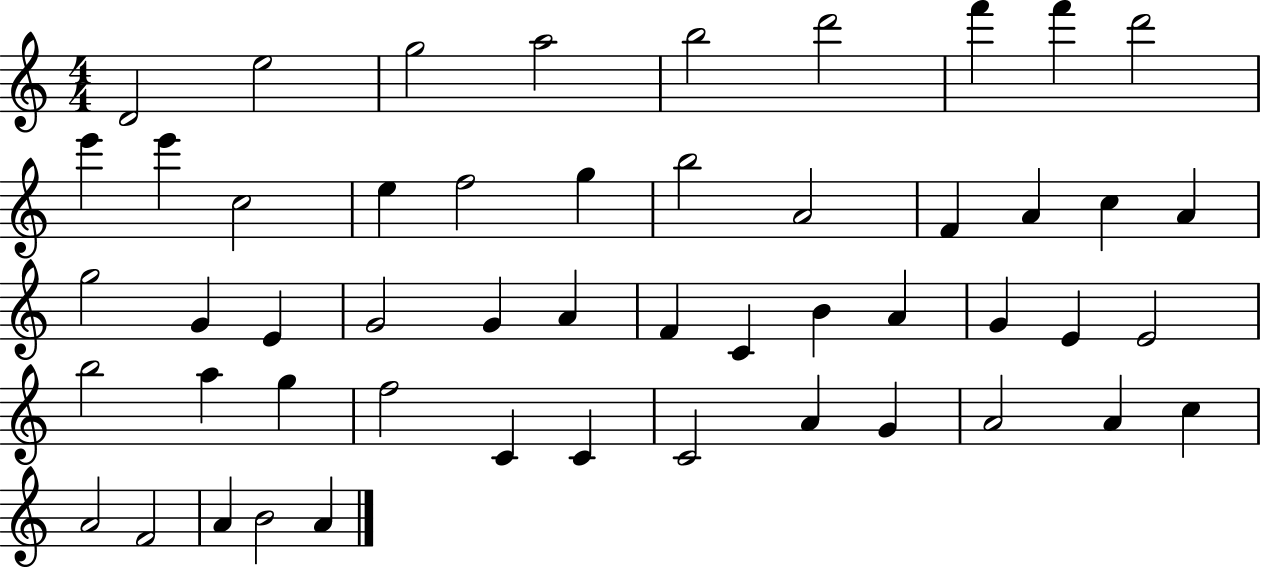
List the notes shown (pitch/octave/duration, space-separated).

D4/h E5/h G5/h A5/h B5/h D6/h F6/q F6/q D6/h E6/q E6/q C5/h E5/q F5/h G5/q B5/h A4/h F4/q A4/q C5/q A4/q G5/h G4/q E4/q G4/h G4/q A4/q F4/q C4/q B4/q A4/q G4/q E4/q E4/h B5/h A5/q G5/q F5/h C4/q C4/q C4/h A4/q G4/q A4/h A4/q C5/q A4/h F4/h A4/q B4/h A4/q